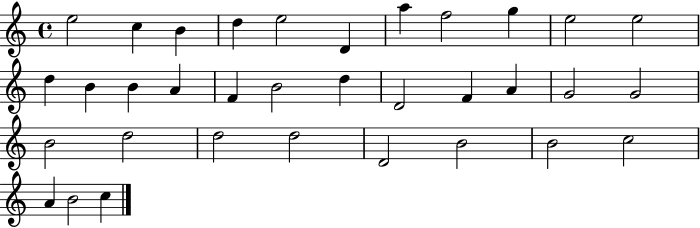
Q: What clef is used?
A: treble